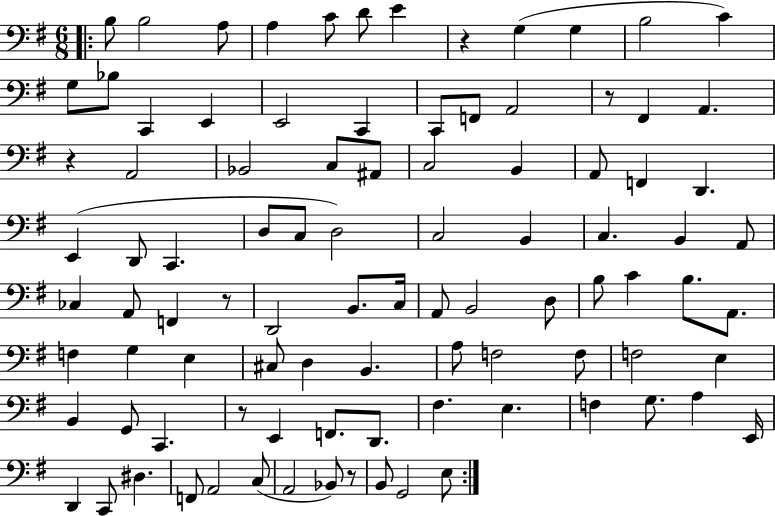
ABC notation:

X:1
T:
M:6/8
L:1/8
K:G clef=bass
|: B, B,4 A, | A,2 C D E2 | z2 (G,2 G,2 | B,4 C2) |
G, _B, C,,2 E,,2 | E,,4 C,,2 | C,, =F,, A,,4 | z F,,2 A,,3 |
z2 A,,4 | _B,,4 C, ^A,, | C,4 B,,2 | A,, =F,,2 D,,3 |
(E,,2 D,, C,,3 | D, C, D,4) | C,4 B,,2 | C,3 B,,2 A,, |
_C,2 A,, =F,,2 z | D,,4 B,,3/2 C,/2 | A,, B,,4 D, | B, C2 B,3/2 A,,3/2 |
=F,2 G,2 E,2 | ^C, D,2 B,,3 | A, =F,4 =F, | =F,4 E,2 |
B,,2 G,, C,,3 | z E,,2 =F,,3/2 D,,3/2 | F,3 E,3 | =F,2 G,3/2 A,2 E,,/2 |
D,,2 C,, ^D,3 | =F,, A,,4 (C, | A,,4 _B,,) z | B,, G,,4 E, :|